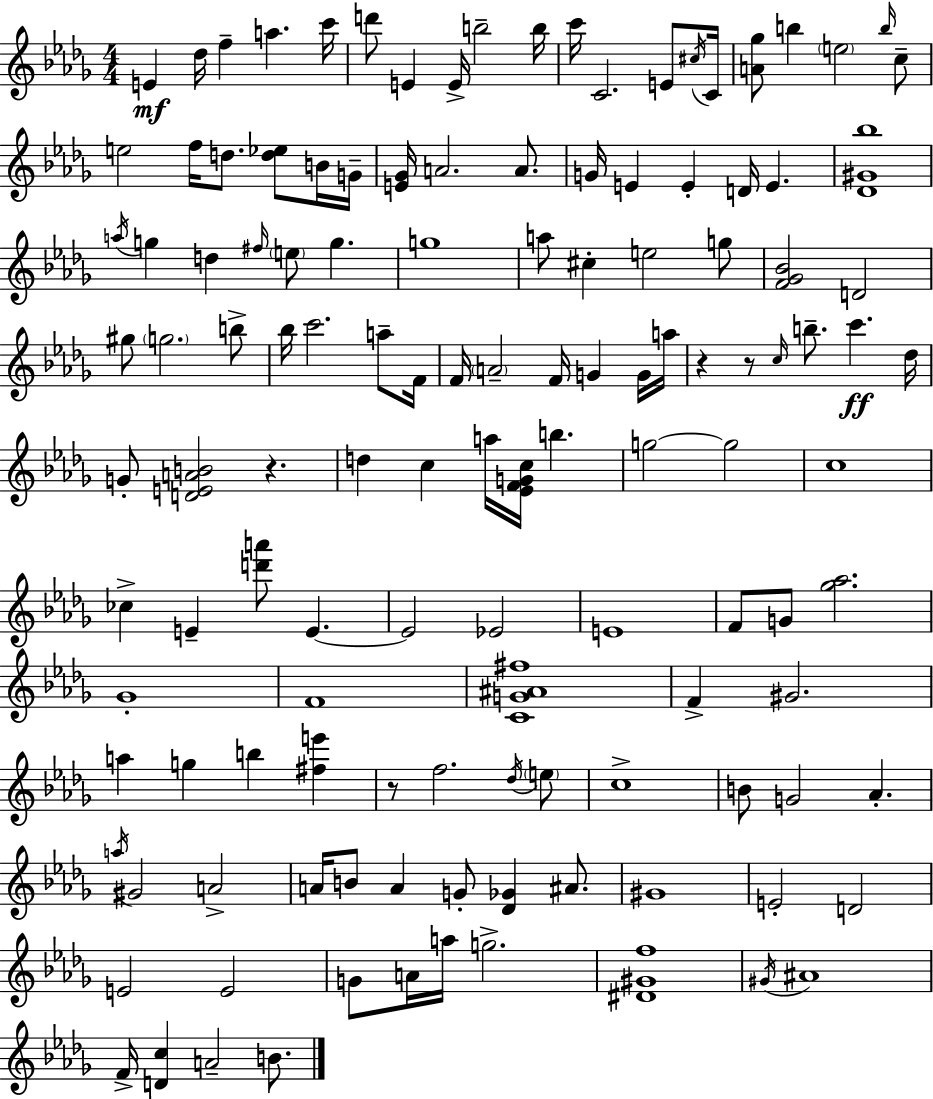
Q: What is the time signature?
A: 4/4